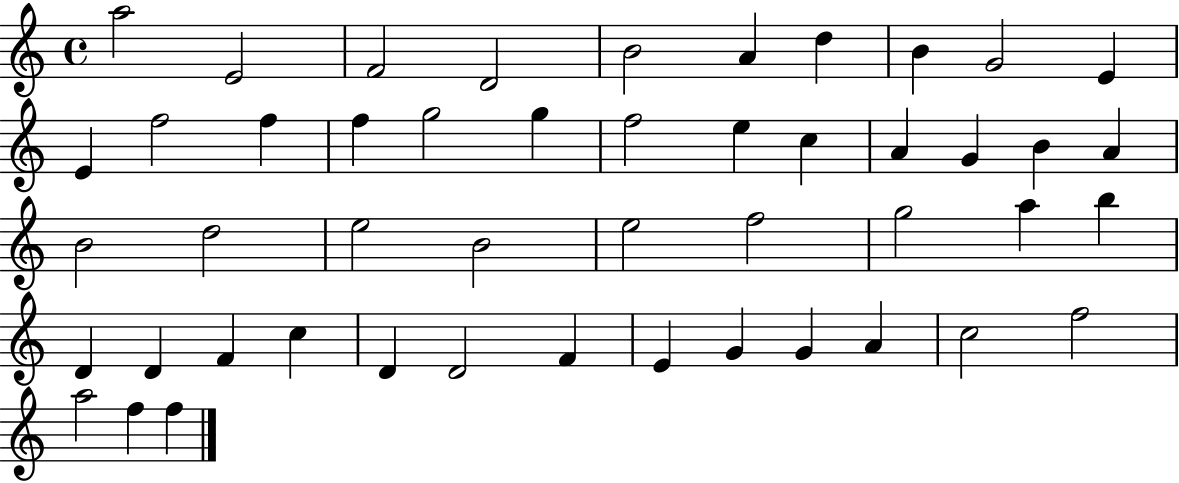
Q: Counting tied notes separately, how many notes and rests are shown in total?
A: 48